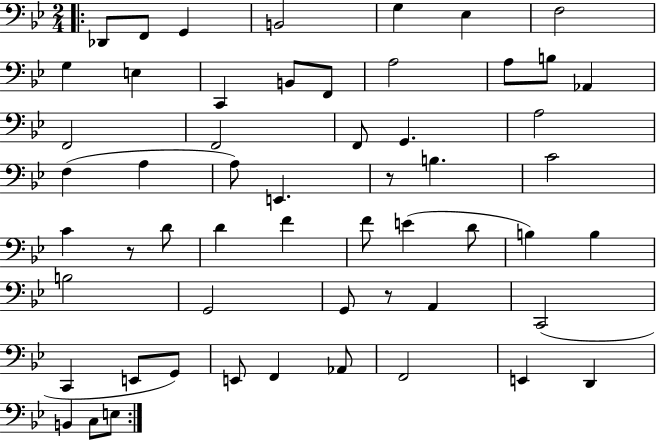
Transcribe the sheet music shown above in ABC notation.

X:1
T:
M:2/4
L:1/8
K:Bb clef=bass
|: _D,, F,, G,,2 | =B,,4 | G,2 E,2 | F,4 |
G,2 =E,2 | C,,2 =B,, F,, | A,4 | A, =B, _A,,2 |
F,,4 | F,,4 | F,, G,,3 | A,4 |
(F,2 A,2 | A,) =E,,3 | z =B,3 | C4 |
C2 z D | D2 F2 | F (=E2 D | =B,2) =B,2 |
=B,4 | G,,4 | G,, z A,,2 | (C,,4 |
C,,2 =E,, G,,) | =E,, F,,2 _A,, | F,,4 | =E,,2 D,,2 |
=B,,2 C, =E, :|